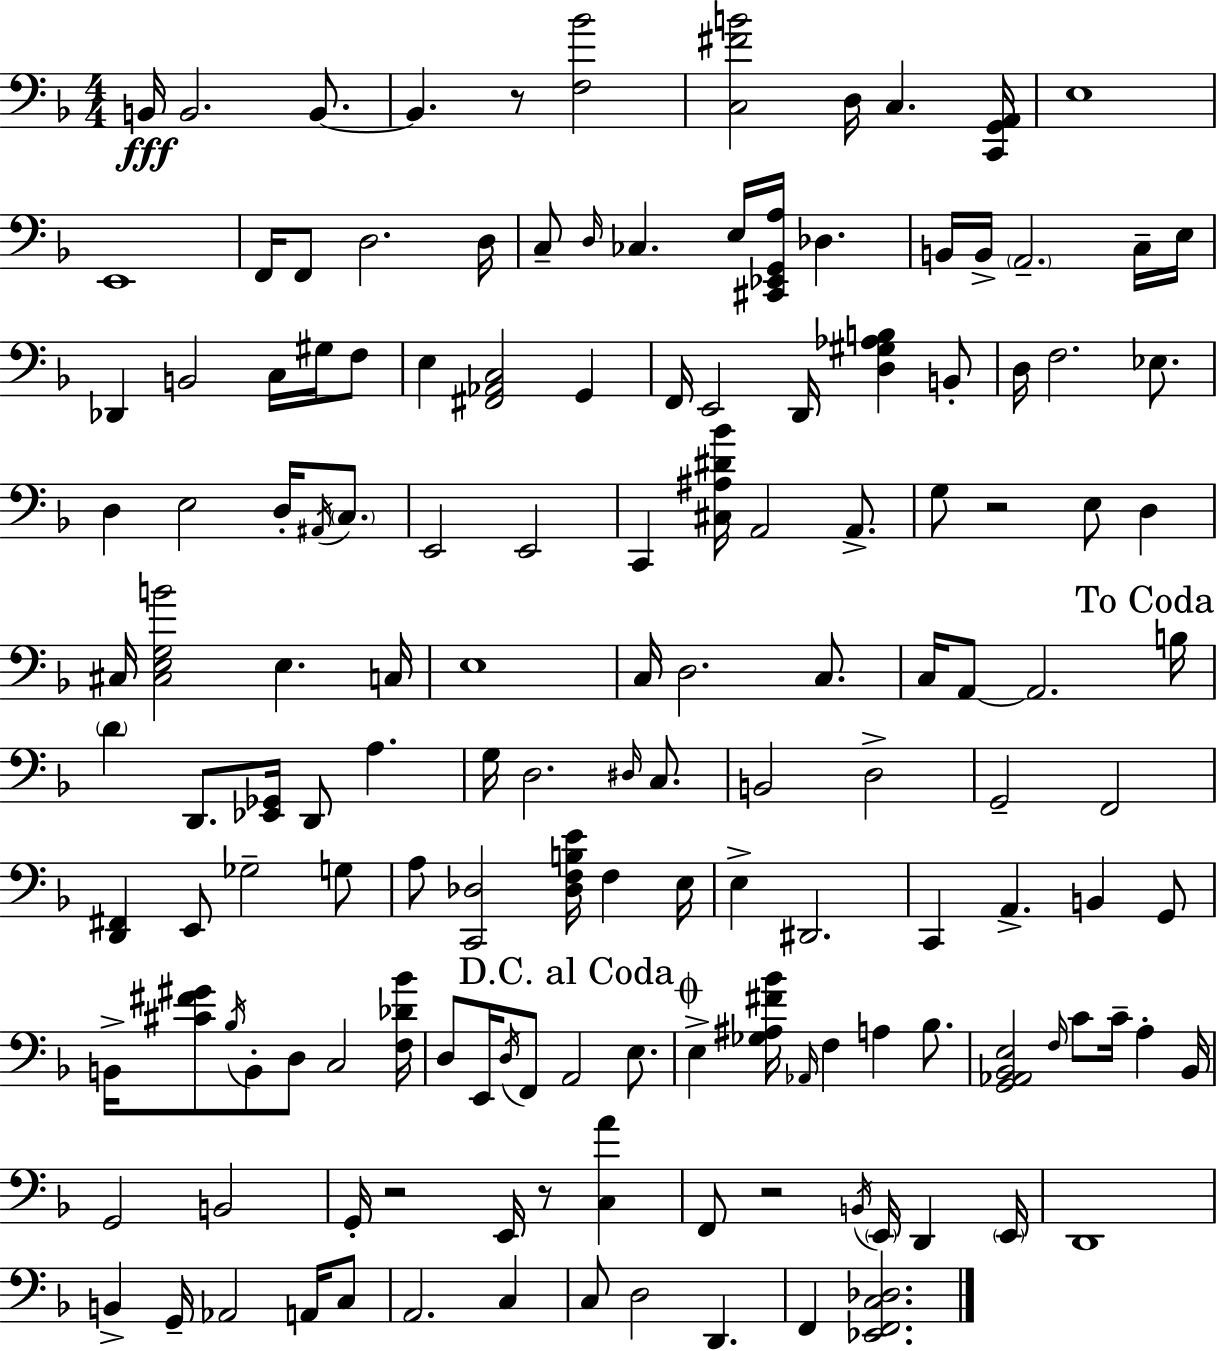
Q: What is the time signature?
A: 4/4